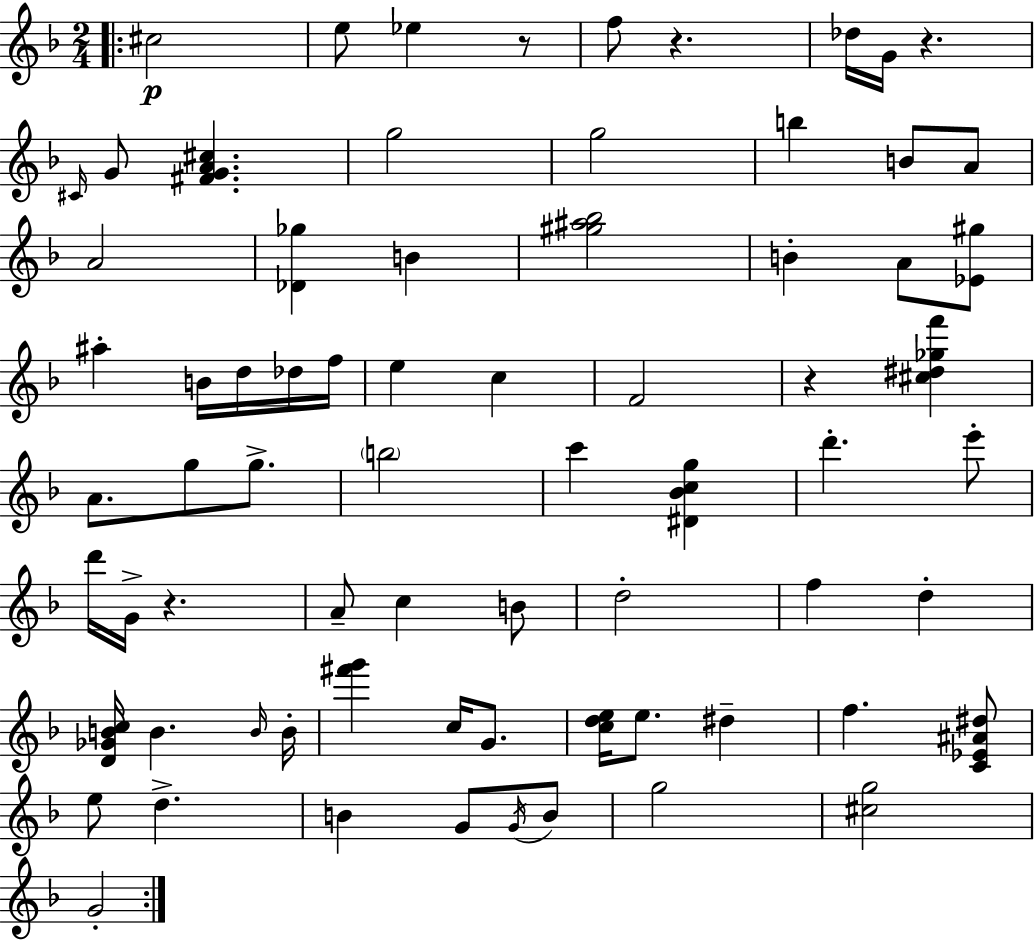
C#5/h E5/e Eb5/q R/e F5/e R/q. Db5/s G4/s R/q. {C#4/s} G4/e [F#4,G4,A4,C#5]/q. G5/h G5/h B5/q B4/e A4/e A4/h [Db4,Gb5]/q B4/q [G#5,A#5,Bb5]/h B4/q A4/e [Eb4,G#5]/e A#5/q B4/s D5/s Db5/s F5/s E5/q C5/q F4/h R/q [C#5,D#5,Gb5,F6]/q A4/e. G5/e G5/e. B5/h C6/q [D#4,Bb4,C5,G5]/q D6/q. E6/e D6/s G4/s R/q. A4/e C5/q B4/e D5/h F5/q D5/q [D4,Gb4,B4,C5]/s B4/q. {B4/s} B4/s [F#6,G6]/q C5/s G4/e. [C5,D5,E5]/s E5/e. D#5/q F5/q. [C4,Eb4,A#4,D#5]/e E5/e D5/q. B4/q G4/e {G4/s} B4/e G5/h [C#5,G5]/h G4/h